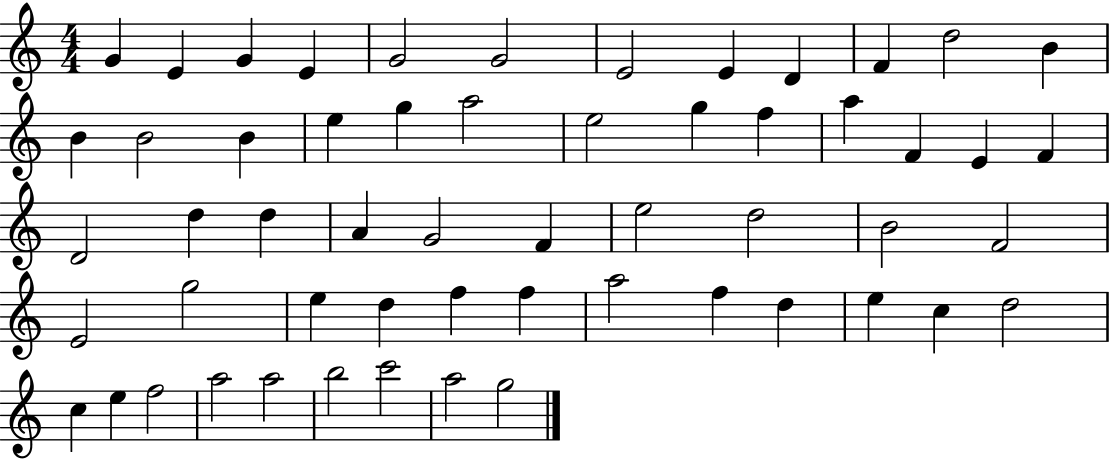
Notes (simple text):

G4/q E4/q G4/q E4/q G4/h G4/h E4/h E4/q D4/q F4/q D5/h B4/q B4/q B4/h B4/q E5/q G5/q A5/h E5/h G5/q F5/q A5/q F4/q E4/q F4/q D4/h D5/q D5/q A4/q G4/h F4/q E5/h D5/h B4/h F4/h E4/h G5/h E5/q D5/q F5/q F5/q A5/h F5/q D5/q E5/q C5/q D5/h C5/q E5/q F5/h A5/h A5/h B5/h C6/h A5/h G5/h